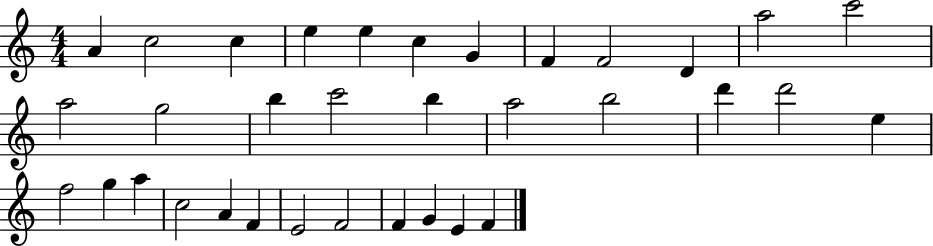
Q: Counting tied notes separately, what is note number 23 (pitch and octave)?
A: F5